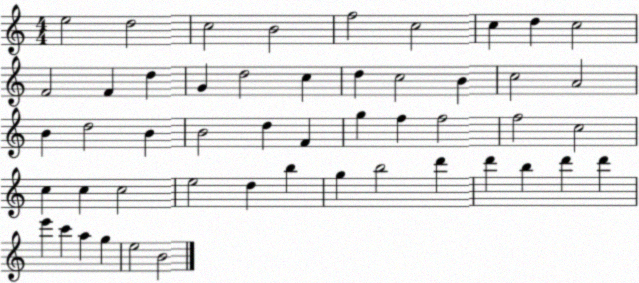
X:1
T:
M:4/4
L:1/8
K:C
e4 d4 | c4 B4 | f4 c4 | c2 d2 c4 |
F4 F2 d2 | G2 d4 c2 | d2 c4 B2 | c4 A4 |
B2 d4 B2 | B4 d2 F2 | g2 f2 f4 | f4 c4 |
c2 c2 c4 | e4 d2 b2 | g2 b4 d'2 | d'2 b2 d'2 d'2 |
e'2 c'2 a2 g2 | e4 B4 |]